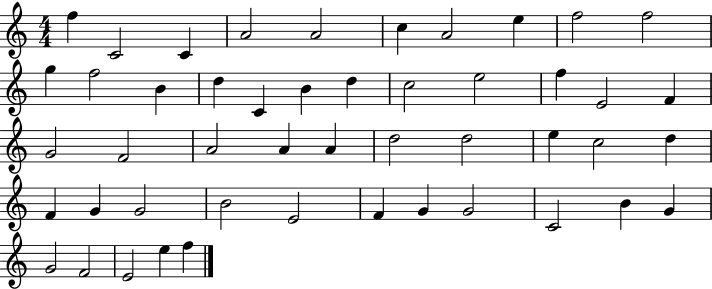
X:1
T:
M:4/4
L:1/8
K:C
f2 C4 C2 | A4 A4 | c2 A4 e2 | f4 f4 |
g2 f4 B2 | d2 C2 B2 d2 | c4 e4 | f2 E4 F2 |
G4 F4 | A4 A2 A2 | d4 d4 | e2 c4 d2 |
F2 G2 G4 | B4 E4 | F2 G2 G4 | C4 B2 G2 |
G4 F4 | E4 e2 f2 |]